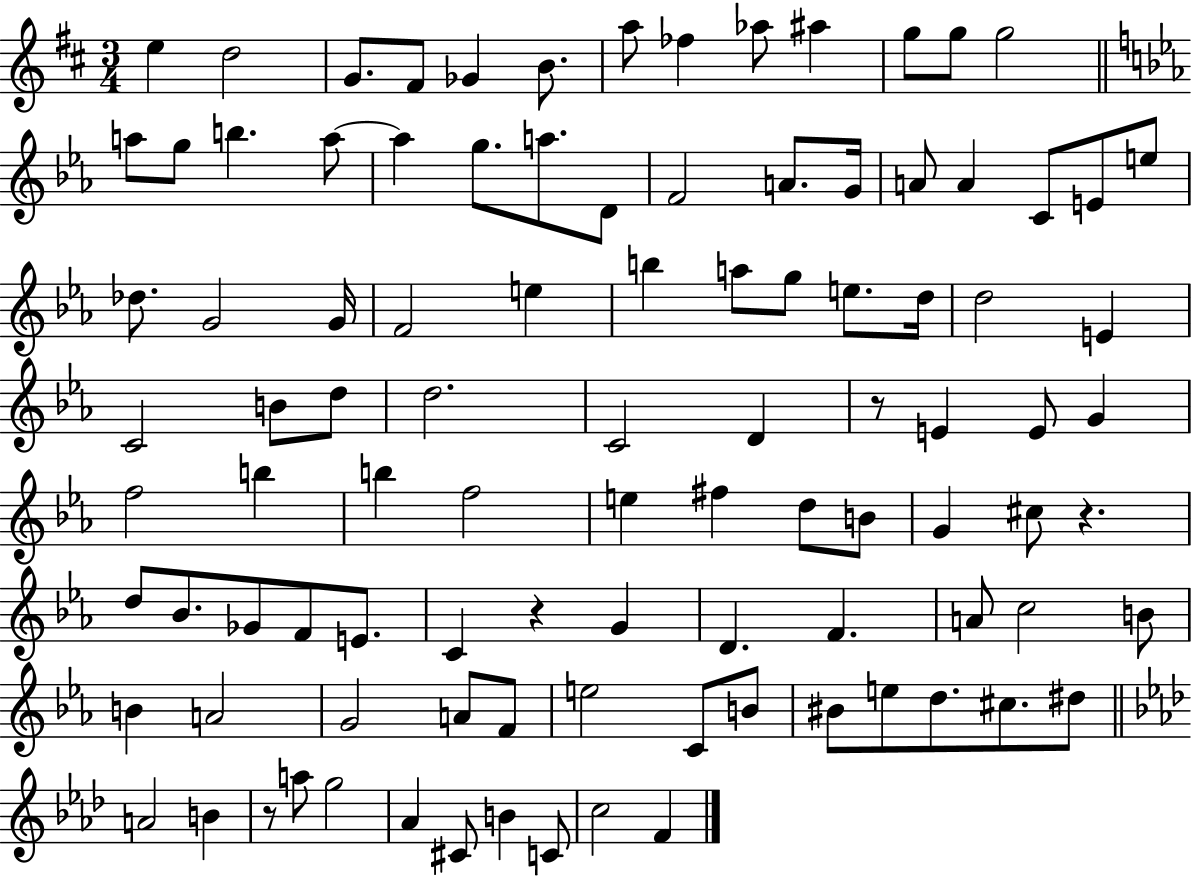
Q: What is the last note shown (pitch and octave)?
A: F4